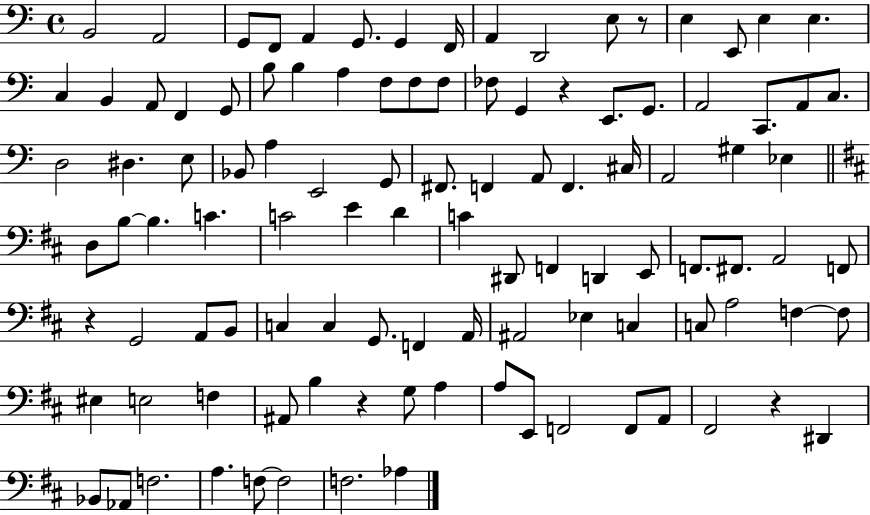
B2/h A2/h G2/e F2/e A2/q G2/e. G2/q F2/s A2/q D2/h E3/e R/e E3/q E2/e E3/q E3/q. C3/q B2/q A2/e F2/q G2/e B3/e B3/q A3/q F3/e F3/e F3/e Fb3/e G2/q R/q E2/e. G2/e. A2/h C2/e. A2/e C3/e. D3/h D#3/q. E3/e Bb2/e A3/q E2/h G2/e F#2/e. F2/q A2/e F2/q. C#3/s A2/h G#3/q Eb3/q D3/e B3/e B3/q. C4/q. C4/h E4/q D4/q C4/q D#2/e F2/q D2/q E2/e F2/e. F#2/e. A2/h F2/e R/q G2/h A2/e B2/e C3/q C3/q G2/e. F2/q A2/s A#2/h Eb3/q C3/q C3/e A3/h F3/q F3/e E#3/q E3/h F3/q A#2/e B3/q R/q G3/e A3/q A3/e E2/e F2/h F2/e A2/e F#2/h R/q D#2/q Bb2/e Ab2/e F3/h. A3/q. F3/e F3/h F3/h. Ab3/q